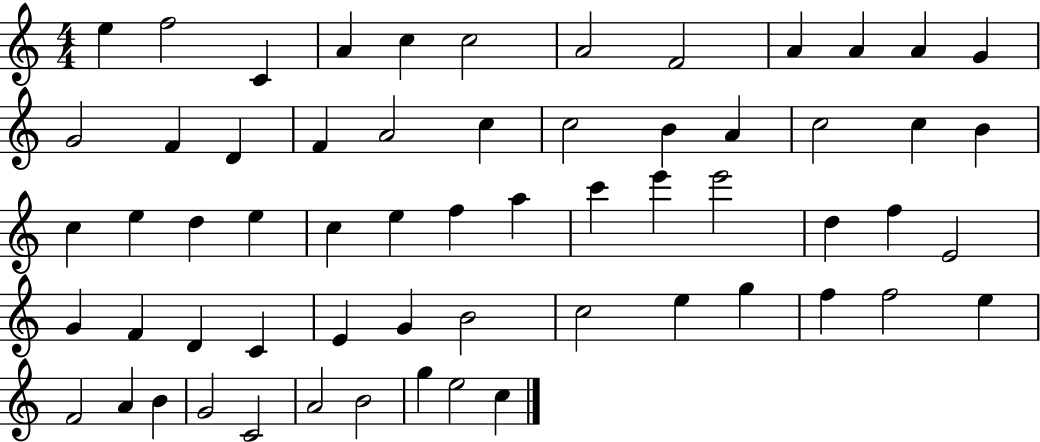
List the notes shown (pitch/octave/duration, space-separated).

E5/q F5/h C4/q A4/q C5/q C5/h A4/h F4/h A4/q A4/q A4/q G4/q G4/h F4/q D4/q F4/q A4/h C5/q C5/h B4/q A4/q C5/h C5/q B4/q C5/q E5/q D5/q E5/q C5/q E5/q F5/q A5/q C6/q E6/q E6/h D5/q F5/q E4/h G4/q F4/q D4/q C4/q E4/q G4/q B4/h C5/h E5/q G5/q F5/q F5/h E5/q F4/h A4/q B4/q G4/h C4/h A4/h B4/h G5/q E5/h C5/q